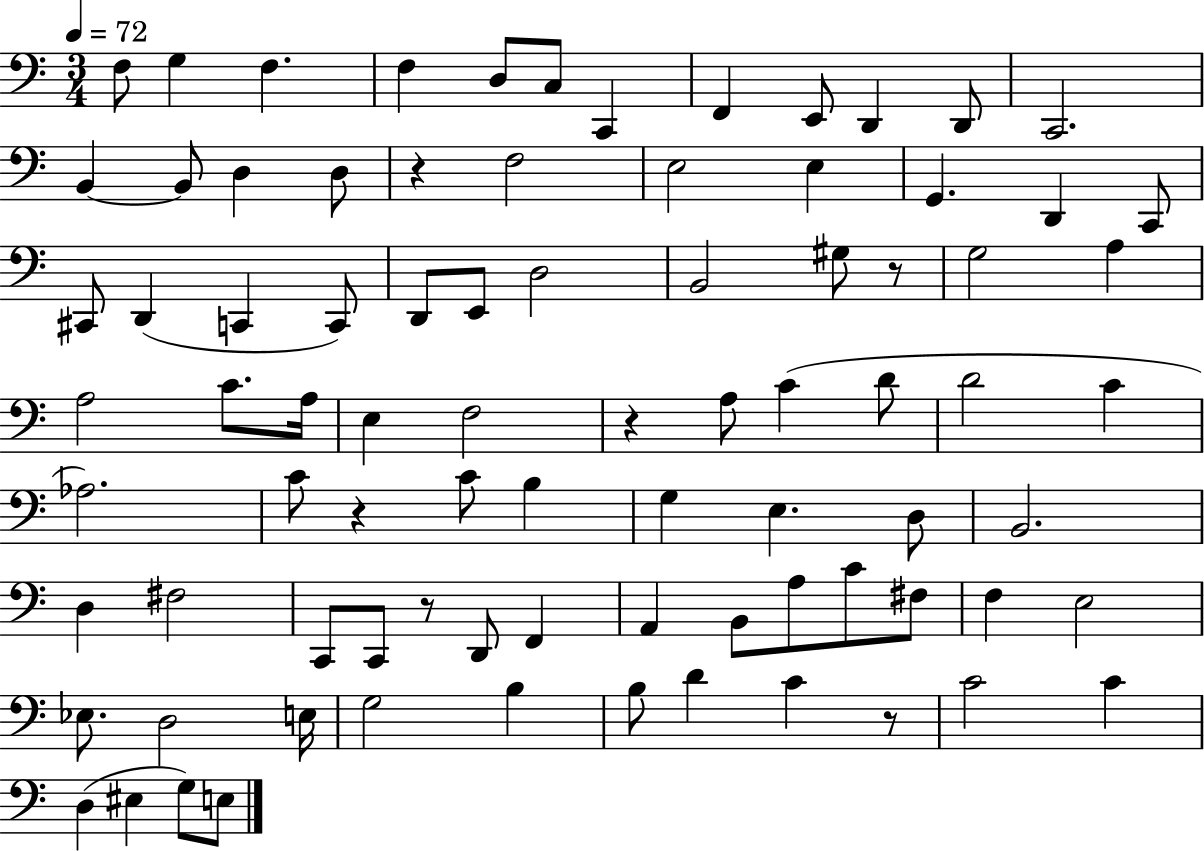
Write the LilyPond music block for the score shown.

{
  \clef bass
  \numericTimeSignature
  \time 3/4
  \key c \major
  \tempo 4 = 72
  f8 g4 f4. | f4 d8 c8 c,4 | f,4 e,8 d,4 d,8 | c,2. | \break b,4~ b,8 d4 d8 | r4 f2 | e2 e4 | g,4. d,4 c,8 | \break cis,8 d,4( c,4 c,8) | d,8 e,8 d2 | b,2 gis8 r8 | g2 a4 | \break a2 c'8. a16 | e4 f2 | r4 a8 c'4( d'8 | d'2 c'4 | \break aes2.) | c'8 r4 c'8 b4 | g4 e4. d8 | b,2. | \break d4 fis2 | c,8 c,8 r8 d,8 f,4 | a,4 b,8 a8 c'8 fis8 | f4 e2 | \break ees8. d2 e16 | g2 b4 | b8 d'4 c'4 r8 | c'2 c'4 | \break d4( eis4 g8) e8 | \bar "|."
}